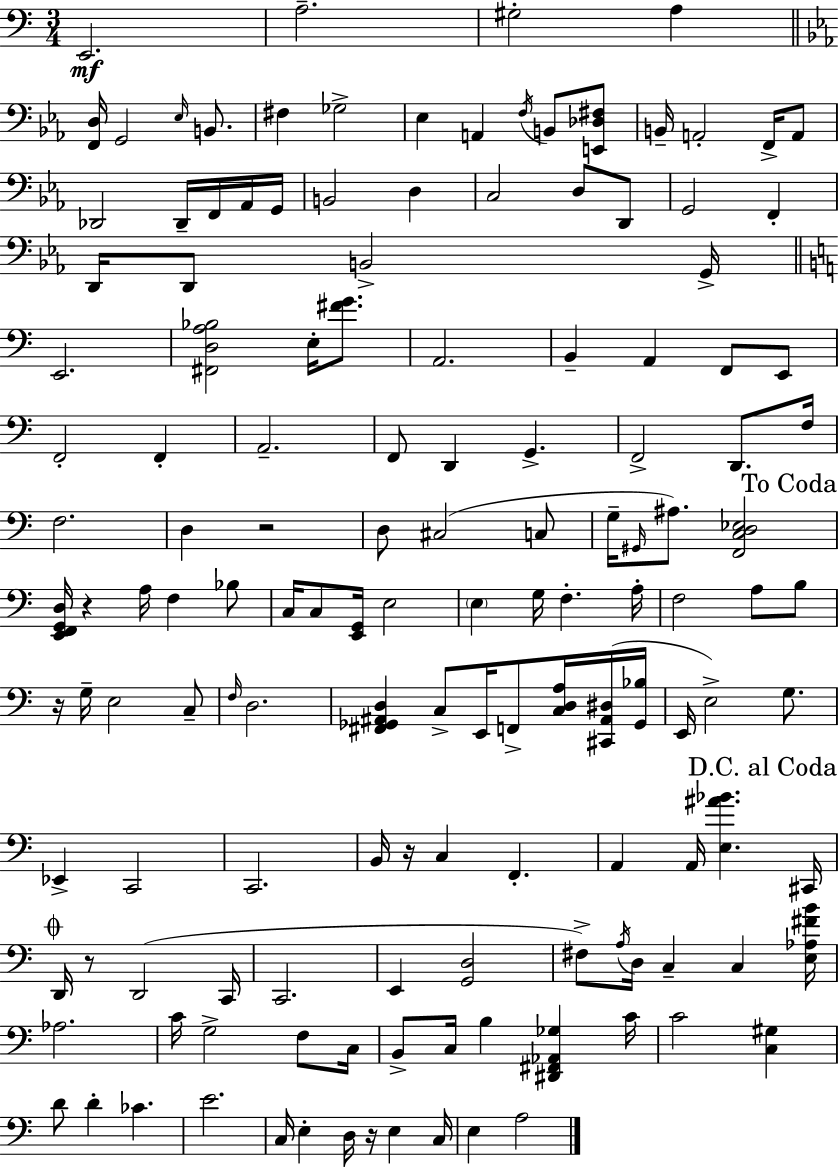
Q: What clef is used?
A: bass